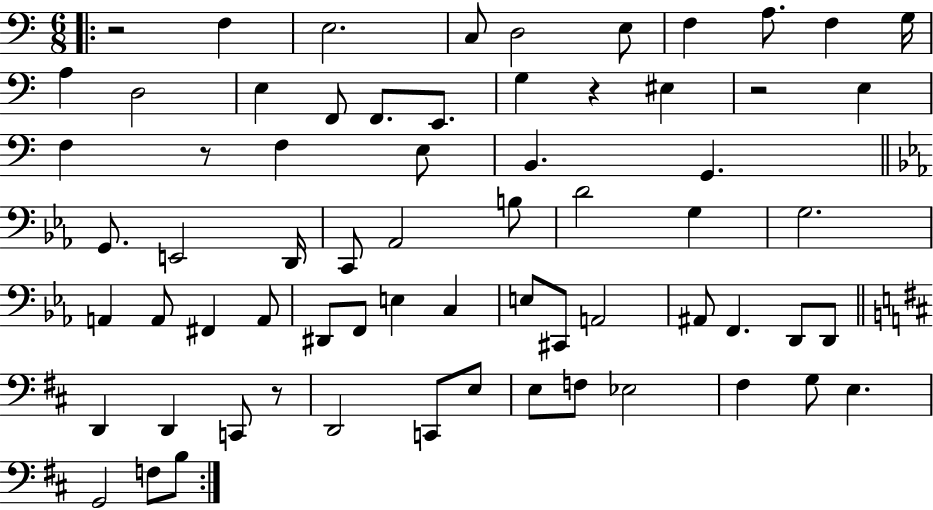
{
  \clef bass
  \numericTimeSignature
  \time 6/8
  \key c \major
  \repeat volta 2 { \bar ".|:" r2 f4 | e2. | c8 d2 e8 | f4 a8. f4 g16 | \break a4 d2 | e4 f,8 f,8. e,8. | g4 r4 eis4 | r2 e4 | \break f4 r8 f4 e8 | b,4. g,4. | \bar "||" \break \key ees \major g,8. e,2 d,16 | c,8 aes,2 b8 | d'2 g4 | g2. | \break a,4 a,8 fis,4 a,8 | dis,8 f,8 e4 c4 | e8 cis,8 a,2 | ais,8 f,4. d,8 d,8 | \break \bar "||" \break \key d \major d,4 d,4 c,8 r8 | d,2 c,8 e8 | e8 f8 ees2 | fis4 g8 e4. | \break g,2 f8 b8 | }
}